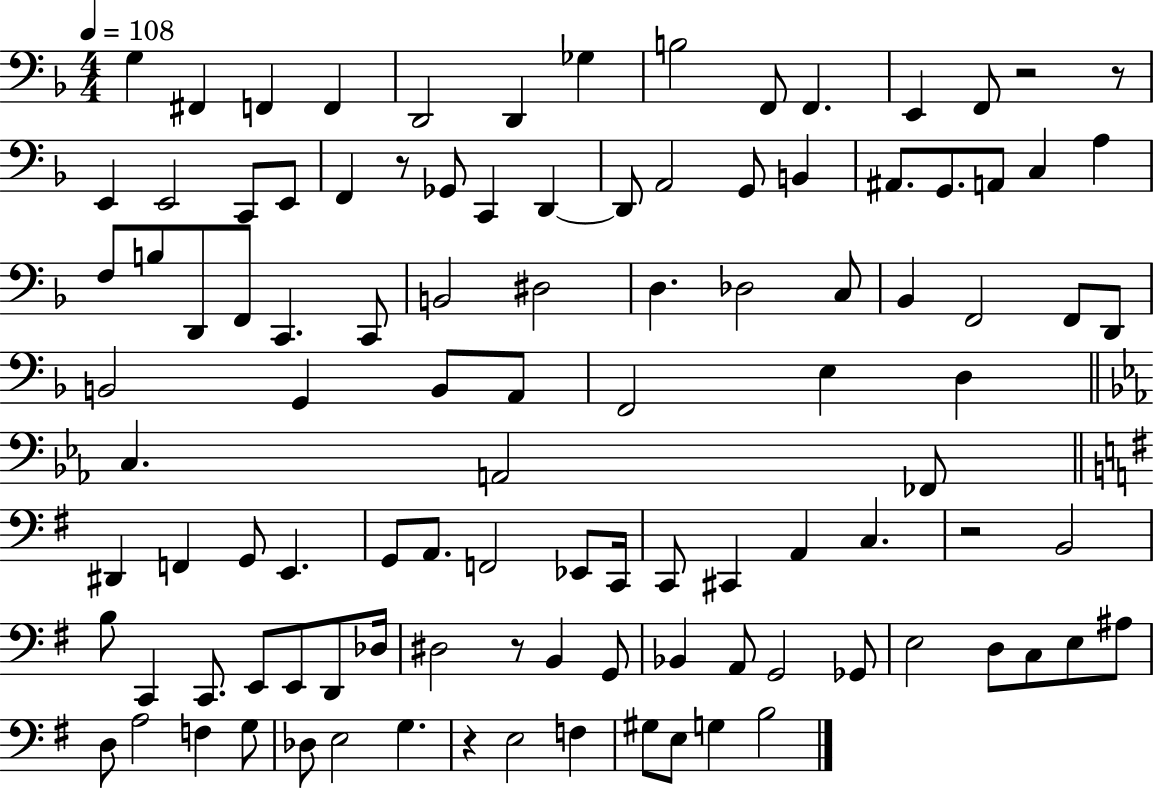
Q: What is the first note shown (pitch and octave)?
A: G3